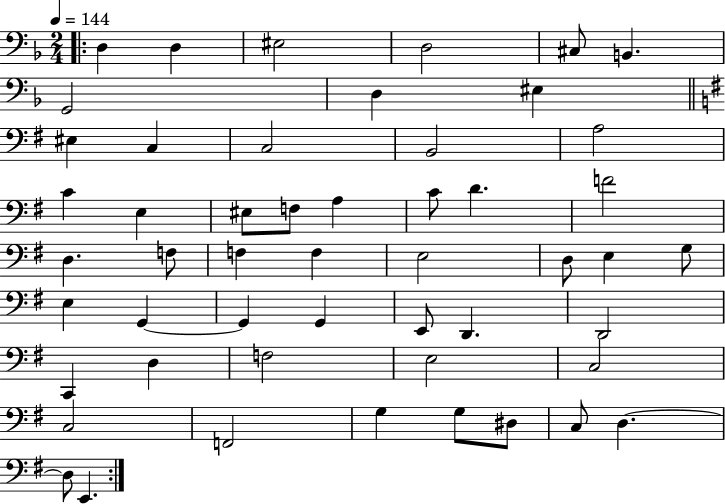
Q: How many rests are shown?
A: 0